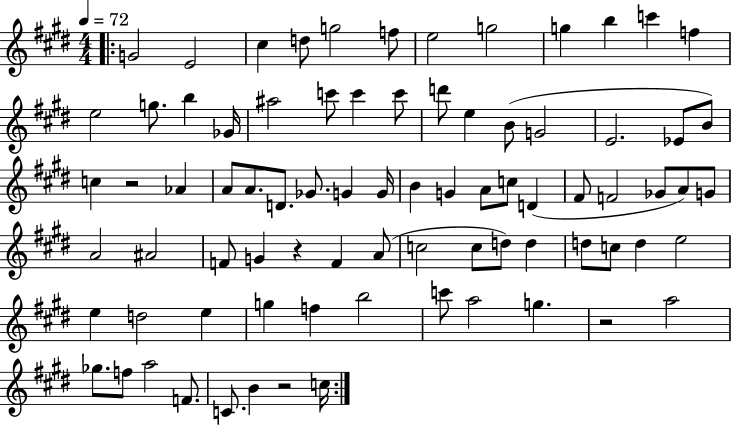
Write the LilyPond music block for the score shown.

{
  \clef treble
  \numericTimeSignature
  \time 4/4
  \key e \major
  \tempo 4 = 72
  \repeat volta 2 { \bar ".|:" g'2 e'2 | cis''4 d''8 g''2 f''8 | e''2 g''2 | g''4 b''4 c'''4 f''4 | \break e''2 g''8. b''4 ges'16 | ais''2 c'''8 c'''4 c'''8 | d'''8 e''4 b'8( g'2 | e'2. ees'8 b'8) | \break c''4 r2 aes'4 | a'8 a'8. d'8. ges'8. g'4 g'16 | b'4 g'4 a'8 c''8 d'4( | fis'8 f'2 ges'8 a'8) g'8 | \break a'2 ais'2 | f'8 g'4 r4 f'4 a'8( | c''2 c''8 d''8) d''4 | d''8 c''8 d''4 e''2 | \break e''4 d''2 e''4 | g''4 f''4 b''2 | c'''8 a''2 g''4. | r2 a''2 | \break ges''8. f''8 a''2 f'8. | c'8. b'4 r2 c''16 | }
}